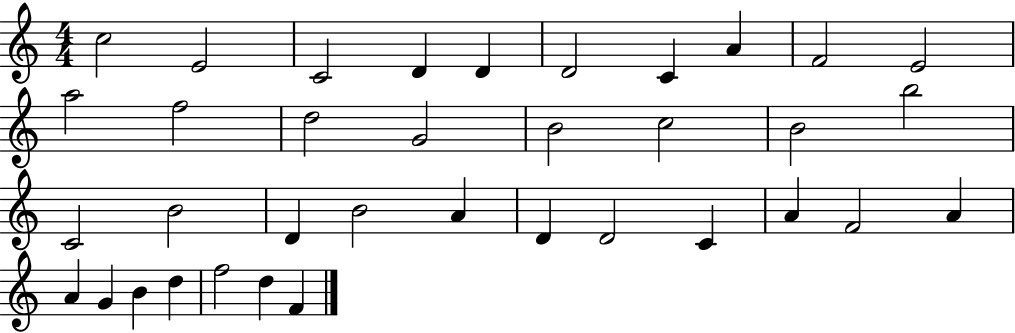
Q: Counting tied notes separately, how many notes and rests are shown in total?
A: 36